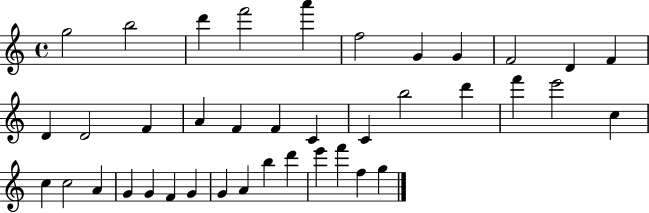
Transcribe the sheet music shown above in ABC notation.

X:1
T:
M:C
L:1/8
K:C
g4 b4 | d'2 f'4 a'2 | f4 G2 G2 | F4 D2 F2 |
D2 D4 F2 | A2 F2 F2 C2 | C2 b4 d'2 | f'2 e'4 c2 |
c2 c4 A2 | G2 G2 F2 G2 | G2 A2 b2 d'2 | e'2 f'2 f2 g2 |]